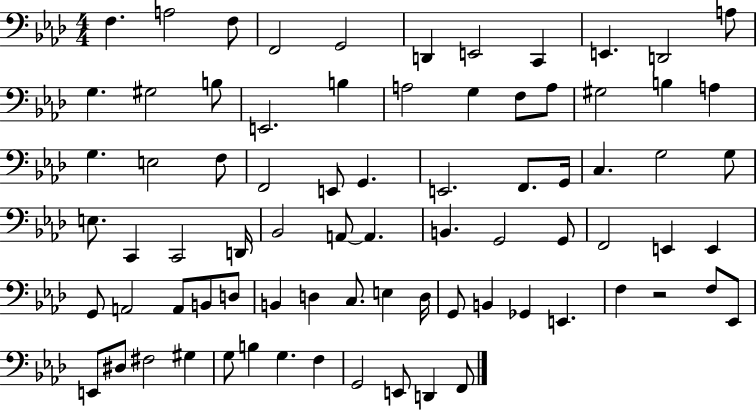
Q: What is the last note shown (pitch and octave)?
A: F2